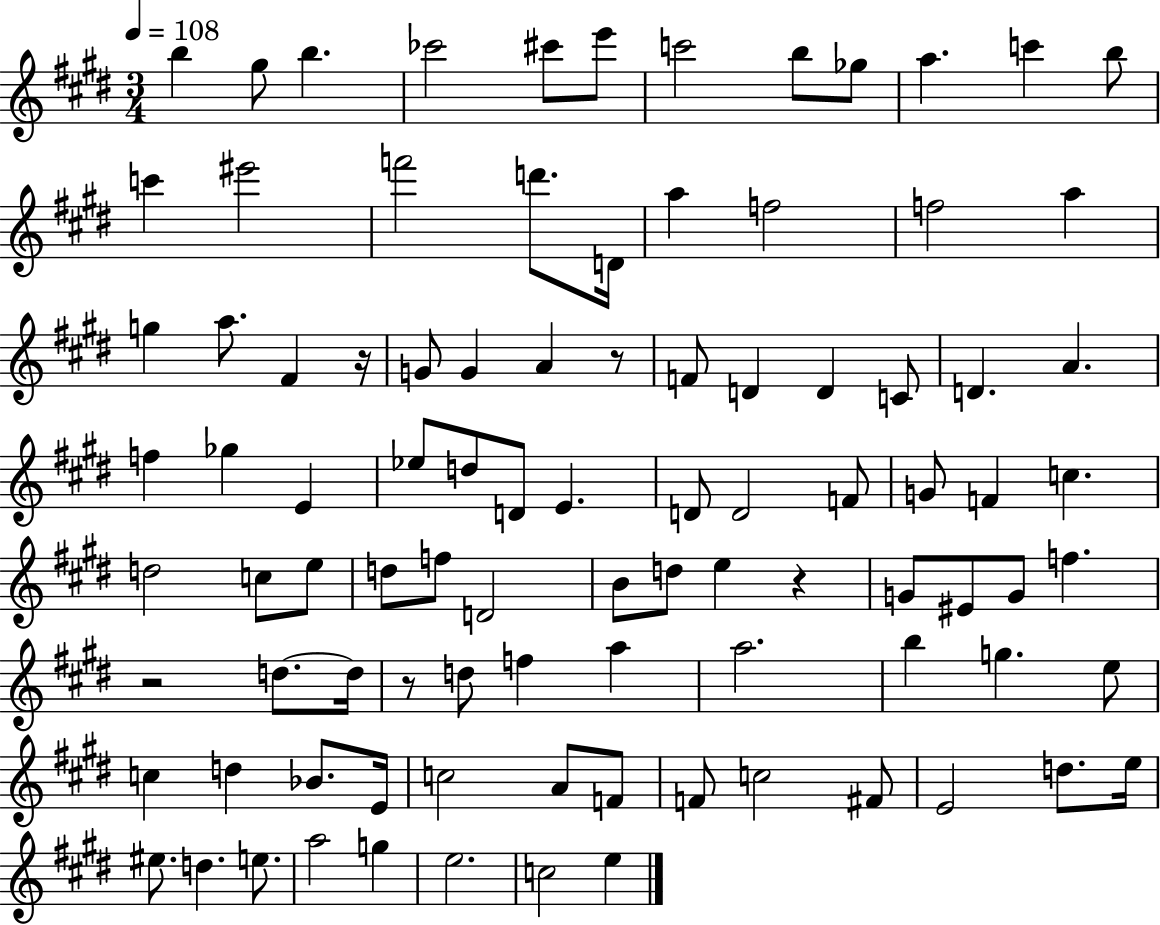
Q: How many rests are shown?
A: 5